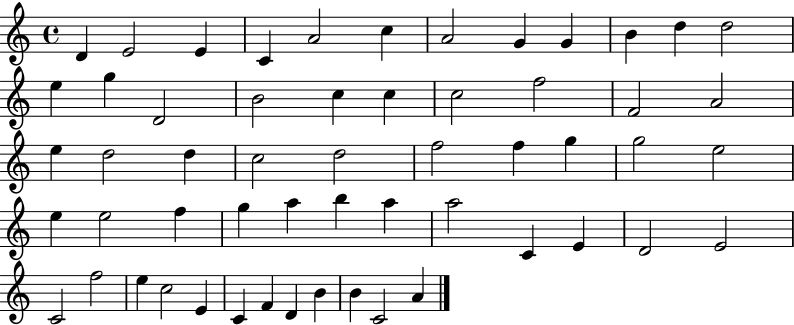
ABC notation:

X:1
T:
M:C
L:1/8
K:C
D2 E4 E2 | C2 A4 c2 | A4 G2 G2 | B2 d2 d4 |
e2 g2 D4 | B4 c2 c2 | c4 f4 | F4 A4 |
e2 d4 d2 | c4 d4 | f4 f2 g2 | g4 e4 |
e2 e4 f2 | g2 a2 b2 a2 | a4 C2 E2 | D4 E4 |
C4 f4 | e2 c4 E2 | C2 F2 D2 B2 | B2 C4 A2 |]